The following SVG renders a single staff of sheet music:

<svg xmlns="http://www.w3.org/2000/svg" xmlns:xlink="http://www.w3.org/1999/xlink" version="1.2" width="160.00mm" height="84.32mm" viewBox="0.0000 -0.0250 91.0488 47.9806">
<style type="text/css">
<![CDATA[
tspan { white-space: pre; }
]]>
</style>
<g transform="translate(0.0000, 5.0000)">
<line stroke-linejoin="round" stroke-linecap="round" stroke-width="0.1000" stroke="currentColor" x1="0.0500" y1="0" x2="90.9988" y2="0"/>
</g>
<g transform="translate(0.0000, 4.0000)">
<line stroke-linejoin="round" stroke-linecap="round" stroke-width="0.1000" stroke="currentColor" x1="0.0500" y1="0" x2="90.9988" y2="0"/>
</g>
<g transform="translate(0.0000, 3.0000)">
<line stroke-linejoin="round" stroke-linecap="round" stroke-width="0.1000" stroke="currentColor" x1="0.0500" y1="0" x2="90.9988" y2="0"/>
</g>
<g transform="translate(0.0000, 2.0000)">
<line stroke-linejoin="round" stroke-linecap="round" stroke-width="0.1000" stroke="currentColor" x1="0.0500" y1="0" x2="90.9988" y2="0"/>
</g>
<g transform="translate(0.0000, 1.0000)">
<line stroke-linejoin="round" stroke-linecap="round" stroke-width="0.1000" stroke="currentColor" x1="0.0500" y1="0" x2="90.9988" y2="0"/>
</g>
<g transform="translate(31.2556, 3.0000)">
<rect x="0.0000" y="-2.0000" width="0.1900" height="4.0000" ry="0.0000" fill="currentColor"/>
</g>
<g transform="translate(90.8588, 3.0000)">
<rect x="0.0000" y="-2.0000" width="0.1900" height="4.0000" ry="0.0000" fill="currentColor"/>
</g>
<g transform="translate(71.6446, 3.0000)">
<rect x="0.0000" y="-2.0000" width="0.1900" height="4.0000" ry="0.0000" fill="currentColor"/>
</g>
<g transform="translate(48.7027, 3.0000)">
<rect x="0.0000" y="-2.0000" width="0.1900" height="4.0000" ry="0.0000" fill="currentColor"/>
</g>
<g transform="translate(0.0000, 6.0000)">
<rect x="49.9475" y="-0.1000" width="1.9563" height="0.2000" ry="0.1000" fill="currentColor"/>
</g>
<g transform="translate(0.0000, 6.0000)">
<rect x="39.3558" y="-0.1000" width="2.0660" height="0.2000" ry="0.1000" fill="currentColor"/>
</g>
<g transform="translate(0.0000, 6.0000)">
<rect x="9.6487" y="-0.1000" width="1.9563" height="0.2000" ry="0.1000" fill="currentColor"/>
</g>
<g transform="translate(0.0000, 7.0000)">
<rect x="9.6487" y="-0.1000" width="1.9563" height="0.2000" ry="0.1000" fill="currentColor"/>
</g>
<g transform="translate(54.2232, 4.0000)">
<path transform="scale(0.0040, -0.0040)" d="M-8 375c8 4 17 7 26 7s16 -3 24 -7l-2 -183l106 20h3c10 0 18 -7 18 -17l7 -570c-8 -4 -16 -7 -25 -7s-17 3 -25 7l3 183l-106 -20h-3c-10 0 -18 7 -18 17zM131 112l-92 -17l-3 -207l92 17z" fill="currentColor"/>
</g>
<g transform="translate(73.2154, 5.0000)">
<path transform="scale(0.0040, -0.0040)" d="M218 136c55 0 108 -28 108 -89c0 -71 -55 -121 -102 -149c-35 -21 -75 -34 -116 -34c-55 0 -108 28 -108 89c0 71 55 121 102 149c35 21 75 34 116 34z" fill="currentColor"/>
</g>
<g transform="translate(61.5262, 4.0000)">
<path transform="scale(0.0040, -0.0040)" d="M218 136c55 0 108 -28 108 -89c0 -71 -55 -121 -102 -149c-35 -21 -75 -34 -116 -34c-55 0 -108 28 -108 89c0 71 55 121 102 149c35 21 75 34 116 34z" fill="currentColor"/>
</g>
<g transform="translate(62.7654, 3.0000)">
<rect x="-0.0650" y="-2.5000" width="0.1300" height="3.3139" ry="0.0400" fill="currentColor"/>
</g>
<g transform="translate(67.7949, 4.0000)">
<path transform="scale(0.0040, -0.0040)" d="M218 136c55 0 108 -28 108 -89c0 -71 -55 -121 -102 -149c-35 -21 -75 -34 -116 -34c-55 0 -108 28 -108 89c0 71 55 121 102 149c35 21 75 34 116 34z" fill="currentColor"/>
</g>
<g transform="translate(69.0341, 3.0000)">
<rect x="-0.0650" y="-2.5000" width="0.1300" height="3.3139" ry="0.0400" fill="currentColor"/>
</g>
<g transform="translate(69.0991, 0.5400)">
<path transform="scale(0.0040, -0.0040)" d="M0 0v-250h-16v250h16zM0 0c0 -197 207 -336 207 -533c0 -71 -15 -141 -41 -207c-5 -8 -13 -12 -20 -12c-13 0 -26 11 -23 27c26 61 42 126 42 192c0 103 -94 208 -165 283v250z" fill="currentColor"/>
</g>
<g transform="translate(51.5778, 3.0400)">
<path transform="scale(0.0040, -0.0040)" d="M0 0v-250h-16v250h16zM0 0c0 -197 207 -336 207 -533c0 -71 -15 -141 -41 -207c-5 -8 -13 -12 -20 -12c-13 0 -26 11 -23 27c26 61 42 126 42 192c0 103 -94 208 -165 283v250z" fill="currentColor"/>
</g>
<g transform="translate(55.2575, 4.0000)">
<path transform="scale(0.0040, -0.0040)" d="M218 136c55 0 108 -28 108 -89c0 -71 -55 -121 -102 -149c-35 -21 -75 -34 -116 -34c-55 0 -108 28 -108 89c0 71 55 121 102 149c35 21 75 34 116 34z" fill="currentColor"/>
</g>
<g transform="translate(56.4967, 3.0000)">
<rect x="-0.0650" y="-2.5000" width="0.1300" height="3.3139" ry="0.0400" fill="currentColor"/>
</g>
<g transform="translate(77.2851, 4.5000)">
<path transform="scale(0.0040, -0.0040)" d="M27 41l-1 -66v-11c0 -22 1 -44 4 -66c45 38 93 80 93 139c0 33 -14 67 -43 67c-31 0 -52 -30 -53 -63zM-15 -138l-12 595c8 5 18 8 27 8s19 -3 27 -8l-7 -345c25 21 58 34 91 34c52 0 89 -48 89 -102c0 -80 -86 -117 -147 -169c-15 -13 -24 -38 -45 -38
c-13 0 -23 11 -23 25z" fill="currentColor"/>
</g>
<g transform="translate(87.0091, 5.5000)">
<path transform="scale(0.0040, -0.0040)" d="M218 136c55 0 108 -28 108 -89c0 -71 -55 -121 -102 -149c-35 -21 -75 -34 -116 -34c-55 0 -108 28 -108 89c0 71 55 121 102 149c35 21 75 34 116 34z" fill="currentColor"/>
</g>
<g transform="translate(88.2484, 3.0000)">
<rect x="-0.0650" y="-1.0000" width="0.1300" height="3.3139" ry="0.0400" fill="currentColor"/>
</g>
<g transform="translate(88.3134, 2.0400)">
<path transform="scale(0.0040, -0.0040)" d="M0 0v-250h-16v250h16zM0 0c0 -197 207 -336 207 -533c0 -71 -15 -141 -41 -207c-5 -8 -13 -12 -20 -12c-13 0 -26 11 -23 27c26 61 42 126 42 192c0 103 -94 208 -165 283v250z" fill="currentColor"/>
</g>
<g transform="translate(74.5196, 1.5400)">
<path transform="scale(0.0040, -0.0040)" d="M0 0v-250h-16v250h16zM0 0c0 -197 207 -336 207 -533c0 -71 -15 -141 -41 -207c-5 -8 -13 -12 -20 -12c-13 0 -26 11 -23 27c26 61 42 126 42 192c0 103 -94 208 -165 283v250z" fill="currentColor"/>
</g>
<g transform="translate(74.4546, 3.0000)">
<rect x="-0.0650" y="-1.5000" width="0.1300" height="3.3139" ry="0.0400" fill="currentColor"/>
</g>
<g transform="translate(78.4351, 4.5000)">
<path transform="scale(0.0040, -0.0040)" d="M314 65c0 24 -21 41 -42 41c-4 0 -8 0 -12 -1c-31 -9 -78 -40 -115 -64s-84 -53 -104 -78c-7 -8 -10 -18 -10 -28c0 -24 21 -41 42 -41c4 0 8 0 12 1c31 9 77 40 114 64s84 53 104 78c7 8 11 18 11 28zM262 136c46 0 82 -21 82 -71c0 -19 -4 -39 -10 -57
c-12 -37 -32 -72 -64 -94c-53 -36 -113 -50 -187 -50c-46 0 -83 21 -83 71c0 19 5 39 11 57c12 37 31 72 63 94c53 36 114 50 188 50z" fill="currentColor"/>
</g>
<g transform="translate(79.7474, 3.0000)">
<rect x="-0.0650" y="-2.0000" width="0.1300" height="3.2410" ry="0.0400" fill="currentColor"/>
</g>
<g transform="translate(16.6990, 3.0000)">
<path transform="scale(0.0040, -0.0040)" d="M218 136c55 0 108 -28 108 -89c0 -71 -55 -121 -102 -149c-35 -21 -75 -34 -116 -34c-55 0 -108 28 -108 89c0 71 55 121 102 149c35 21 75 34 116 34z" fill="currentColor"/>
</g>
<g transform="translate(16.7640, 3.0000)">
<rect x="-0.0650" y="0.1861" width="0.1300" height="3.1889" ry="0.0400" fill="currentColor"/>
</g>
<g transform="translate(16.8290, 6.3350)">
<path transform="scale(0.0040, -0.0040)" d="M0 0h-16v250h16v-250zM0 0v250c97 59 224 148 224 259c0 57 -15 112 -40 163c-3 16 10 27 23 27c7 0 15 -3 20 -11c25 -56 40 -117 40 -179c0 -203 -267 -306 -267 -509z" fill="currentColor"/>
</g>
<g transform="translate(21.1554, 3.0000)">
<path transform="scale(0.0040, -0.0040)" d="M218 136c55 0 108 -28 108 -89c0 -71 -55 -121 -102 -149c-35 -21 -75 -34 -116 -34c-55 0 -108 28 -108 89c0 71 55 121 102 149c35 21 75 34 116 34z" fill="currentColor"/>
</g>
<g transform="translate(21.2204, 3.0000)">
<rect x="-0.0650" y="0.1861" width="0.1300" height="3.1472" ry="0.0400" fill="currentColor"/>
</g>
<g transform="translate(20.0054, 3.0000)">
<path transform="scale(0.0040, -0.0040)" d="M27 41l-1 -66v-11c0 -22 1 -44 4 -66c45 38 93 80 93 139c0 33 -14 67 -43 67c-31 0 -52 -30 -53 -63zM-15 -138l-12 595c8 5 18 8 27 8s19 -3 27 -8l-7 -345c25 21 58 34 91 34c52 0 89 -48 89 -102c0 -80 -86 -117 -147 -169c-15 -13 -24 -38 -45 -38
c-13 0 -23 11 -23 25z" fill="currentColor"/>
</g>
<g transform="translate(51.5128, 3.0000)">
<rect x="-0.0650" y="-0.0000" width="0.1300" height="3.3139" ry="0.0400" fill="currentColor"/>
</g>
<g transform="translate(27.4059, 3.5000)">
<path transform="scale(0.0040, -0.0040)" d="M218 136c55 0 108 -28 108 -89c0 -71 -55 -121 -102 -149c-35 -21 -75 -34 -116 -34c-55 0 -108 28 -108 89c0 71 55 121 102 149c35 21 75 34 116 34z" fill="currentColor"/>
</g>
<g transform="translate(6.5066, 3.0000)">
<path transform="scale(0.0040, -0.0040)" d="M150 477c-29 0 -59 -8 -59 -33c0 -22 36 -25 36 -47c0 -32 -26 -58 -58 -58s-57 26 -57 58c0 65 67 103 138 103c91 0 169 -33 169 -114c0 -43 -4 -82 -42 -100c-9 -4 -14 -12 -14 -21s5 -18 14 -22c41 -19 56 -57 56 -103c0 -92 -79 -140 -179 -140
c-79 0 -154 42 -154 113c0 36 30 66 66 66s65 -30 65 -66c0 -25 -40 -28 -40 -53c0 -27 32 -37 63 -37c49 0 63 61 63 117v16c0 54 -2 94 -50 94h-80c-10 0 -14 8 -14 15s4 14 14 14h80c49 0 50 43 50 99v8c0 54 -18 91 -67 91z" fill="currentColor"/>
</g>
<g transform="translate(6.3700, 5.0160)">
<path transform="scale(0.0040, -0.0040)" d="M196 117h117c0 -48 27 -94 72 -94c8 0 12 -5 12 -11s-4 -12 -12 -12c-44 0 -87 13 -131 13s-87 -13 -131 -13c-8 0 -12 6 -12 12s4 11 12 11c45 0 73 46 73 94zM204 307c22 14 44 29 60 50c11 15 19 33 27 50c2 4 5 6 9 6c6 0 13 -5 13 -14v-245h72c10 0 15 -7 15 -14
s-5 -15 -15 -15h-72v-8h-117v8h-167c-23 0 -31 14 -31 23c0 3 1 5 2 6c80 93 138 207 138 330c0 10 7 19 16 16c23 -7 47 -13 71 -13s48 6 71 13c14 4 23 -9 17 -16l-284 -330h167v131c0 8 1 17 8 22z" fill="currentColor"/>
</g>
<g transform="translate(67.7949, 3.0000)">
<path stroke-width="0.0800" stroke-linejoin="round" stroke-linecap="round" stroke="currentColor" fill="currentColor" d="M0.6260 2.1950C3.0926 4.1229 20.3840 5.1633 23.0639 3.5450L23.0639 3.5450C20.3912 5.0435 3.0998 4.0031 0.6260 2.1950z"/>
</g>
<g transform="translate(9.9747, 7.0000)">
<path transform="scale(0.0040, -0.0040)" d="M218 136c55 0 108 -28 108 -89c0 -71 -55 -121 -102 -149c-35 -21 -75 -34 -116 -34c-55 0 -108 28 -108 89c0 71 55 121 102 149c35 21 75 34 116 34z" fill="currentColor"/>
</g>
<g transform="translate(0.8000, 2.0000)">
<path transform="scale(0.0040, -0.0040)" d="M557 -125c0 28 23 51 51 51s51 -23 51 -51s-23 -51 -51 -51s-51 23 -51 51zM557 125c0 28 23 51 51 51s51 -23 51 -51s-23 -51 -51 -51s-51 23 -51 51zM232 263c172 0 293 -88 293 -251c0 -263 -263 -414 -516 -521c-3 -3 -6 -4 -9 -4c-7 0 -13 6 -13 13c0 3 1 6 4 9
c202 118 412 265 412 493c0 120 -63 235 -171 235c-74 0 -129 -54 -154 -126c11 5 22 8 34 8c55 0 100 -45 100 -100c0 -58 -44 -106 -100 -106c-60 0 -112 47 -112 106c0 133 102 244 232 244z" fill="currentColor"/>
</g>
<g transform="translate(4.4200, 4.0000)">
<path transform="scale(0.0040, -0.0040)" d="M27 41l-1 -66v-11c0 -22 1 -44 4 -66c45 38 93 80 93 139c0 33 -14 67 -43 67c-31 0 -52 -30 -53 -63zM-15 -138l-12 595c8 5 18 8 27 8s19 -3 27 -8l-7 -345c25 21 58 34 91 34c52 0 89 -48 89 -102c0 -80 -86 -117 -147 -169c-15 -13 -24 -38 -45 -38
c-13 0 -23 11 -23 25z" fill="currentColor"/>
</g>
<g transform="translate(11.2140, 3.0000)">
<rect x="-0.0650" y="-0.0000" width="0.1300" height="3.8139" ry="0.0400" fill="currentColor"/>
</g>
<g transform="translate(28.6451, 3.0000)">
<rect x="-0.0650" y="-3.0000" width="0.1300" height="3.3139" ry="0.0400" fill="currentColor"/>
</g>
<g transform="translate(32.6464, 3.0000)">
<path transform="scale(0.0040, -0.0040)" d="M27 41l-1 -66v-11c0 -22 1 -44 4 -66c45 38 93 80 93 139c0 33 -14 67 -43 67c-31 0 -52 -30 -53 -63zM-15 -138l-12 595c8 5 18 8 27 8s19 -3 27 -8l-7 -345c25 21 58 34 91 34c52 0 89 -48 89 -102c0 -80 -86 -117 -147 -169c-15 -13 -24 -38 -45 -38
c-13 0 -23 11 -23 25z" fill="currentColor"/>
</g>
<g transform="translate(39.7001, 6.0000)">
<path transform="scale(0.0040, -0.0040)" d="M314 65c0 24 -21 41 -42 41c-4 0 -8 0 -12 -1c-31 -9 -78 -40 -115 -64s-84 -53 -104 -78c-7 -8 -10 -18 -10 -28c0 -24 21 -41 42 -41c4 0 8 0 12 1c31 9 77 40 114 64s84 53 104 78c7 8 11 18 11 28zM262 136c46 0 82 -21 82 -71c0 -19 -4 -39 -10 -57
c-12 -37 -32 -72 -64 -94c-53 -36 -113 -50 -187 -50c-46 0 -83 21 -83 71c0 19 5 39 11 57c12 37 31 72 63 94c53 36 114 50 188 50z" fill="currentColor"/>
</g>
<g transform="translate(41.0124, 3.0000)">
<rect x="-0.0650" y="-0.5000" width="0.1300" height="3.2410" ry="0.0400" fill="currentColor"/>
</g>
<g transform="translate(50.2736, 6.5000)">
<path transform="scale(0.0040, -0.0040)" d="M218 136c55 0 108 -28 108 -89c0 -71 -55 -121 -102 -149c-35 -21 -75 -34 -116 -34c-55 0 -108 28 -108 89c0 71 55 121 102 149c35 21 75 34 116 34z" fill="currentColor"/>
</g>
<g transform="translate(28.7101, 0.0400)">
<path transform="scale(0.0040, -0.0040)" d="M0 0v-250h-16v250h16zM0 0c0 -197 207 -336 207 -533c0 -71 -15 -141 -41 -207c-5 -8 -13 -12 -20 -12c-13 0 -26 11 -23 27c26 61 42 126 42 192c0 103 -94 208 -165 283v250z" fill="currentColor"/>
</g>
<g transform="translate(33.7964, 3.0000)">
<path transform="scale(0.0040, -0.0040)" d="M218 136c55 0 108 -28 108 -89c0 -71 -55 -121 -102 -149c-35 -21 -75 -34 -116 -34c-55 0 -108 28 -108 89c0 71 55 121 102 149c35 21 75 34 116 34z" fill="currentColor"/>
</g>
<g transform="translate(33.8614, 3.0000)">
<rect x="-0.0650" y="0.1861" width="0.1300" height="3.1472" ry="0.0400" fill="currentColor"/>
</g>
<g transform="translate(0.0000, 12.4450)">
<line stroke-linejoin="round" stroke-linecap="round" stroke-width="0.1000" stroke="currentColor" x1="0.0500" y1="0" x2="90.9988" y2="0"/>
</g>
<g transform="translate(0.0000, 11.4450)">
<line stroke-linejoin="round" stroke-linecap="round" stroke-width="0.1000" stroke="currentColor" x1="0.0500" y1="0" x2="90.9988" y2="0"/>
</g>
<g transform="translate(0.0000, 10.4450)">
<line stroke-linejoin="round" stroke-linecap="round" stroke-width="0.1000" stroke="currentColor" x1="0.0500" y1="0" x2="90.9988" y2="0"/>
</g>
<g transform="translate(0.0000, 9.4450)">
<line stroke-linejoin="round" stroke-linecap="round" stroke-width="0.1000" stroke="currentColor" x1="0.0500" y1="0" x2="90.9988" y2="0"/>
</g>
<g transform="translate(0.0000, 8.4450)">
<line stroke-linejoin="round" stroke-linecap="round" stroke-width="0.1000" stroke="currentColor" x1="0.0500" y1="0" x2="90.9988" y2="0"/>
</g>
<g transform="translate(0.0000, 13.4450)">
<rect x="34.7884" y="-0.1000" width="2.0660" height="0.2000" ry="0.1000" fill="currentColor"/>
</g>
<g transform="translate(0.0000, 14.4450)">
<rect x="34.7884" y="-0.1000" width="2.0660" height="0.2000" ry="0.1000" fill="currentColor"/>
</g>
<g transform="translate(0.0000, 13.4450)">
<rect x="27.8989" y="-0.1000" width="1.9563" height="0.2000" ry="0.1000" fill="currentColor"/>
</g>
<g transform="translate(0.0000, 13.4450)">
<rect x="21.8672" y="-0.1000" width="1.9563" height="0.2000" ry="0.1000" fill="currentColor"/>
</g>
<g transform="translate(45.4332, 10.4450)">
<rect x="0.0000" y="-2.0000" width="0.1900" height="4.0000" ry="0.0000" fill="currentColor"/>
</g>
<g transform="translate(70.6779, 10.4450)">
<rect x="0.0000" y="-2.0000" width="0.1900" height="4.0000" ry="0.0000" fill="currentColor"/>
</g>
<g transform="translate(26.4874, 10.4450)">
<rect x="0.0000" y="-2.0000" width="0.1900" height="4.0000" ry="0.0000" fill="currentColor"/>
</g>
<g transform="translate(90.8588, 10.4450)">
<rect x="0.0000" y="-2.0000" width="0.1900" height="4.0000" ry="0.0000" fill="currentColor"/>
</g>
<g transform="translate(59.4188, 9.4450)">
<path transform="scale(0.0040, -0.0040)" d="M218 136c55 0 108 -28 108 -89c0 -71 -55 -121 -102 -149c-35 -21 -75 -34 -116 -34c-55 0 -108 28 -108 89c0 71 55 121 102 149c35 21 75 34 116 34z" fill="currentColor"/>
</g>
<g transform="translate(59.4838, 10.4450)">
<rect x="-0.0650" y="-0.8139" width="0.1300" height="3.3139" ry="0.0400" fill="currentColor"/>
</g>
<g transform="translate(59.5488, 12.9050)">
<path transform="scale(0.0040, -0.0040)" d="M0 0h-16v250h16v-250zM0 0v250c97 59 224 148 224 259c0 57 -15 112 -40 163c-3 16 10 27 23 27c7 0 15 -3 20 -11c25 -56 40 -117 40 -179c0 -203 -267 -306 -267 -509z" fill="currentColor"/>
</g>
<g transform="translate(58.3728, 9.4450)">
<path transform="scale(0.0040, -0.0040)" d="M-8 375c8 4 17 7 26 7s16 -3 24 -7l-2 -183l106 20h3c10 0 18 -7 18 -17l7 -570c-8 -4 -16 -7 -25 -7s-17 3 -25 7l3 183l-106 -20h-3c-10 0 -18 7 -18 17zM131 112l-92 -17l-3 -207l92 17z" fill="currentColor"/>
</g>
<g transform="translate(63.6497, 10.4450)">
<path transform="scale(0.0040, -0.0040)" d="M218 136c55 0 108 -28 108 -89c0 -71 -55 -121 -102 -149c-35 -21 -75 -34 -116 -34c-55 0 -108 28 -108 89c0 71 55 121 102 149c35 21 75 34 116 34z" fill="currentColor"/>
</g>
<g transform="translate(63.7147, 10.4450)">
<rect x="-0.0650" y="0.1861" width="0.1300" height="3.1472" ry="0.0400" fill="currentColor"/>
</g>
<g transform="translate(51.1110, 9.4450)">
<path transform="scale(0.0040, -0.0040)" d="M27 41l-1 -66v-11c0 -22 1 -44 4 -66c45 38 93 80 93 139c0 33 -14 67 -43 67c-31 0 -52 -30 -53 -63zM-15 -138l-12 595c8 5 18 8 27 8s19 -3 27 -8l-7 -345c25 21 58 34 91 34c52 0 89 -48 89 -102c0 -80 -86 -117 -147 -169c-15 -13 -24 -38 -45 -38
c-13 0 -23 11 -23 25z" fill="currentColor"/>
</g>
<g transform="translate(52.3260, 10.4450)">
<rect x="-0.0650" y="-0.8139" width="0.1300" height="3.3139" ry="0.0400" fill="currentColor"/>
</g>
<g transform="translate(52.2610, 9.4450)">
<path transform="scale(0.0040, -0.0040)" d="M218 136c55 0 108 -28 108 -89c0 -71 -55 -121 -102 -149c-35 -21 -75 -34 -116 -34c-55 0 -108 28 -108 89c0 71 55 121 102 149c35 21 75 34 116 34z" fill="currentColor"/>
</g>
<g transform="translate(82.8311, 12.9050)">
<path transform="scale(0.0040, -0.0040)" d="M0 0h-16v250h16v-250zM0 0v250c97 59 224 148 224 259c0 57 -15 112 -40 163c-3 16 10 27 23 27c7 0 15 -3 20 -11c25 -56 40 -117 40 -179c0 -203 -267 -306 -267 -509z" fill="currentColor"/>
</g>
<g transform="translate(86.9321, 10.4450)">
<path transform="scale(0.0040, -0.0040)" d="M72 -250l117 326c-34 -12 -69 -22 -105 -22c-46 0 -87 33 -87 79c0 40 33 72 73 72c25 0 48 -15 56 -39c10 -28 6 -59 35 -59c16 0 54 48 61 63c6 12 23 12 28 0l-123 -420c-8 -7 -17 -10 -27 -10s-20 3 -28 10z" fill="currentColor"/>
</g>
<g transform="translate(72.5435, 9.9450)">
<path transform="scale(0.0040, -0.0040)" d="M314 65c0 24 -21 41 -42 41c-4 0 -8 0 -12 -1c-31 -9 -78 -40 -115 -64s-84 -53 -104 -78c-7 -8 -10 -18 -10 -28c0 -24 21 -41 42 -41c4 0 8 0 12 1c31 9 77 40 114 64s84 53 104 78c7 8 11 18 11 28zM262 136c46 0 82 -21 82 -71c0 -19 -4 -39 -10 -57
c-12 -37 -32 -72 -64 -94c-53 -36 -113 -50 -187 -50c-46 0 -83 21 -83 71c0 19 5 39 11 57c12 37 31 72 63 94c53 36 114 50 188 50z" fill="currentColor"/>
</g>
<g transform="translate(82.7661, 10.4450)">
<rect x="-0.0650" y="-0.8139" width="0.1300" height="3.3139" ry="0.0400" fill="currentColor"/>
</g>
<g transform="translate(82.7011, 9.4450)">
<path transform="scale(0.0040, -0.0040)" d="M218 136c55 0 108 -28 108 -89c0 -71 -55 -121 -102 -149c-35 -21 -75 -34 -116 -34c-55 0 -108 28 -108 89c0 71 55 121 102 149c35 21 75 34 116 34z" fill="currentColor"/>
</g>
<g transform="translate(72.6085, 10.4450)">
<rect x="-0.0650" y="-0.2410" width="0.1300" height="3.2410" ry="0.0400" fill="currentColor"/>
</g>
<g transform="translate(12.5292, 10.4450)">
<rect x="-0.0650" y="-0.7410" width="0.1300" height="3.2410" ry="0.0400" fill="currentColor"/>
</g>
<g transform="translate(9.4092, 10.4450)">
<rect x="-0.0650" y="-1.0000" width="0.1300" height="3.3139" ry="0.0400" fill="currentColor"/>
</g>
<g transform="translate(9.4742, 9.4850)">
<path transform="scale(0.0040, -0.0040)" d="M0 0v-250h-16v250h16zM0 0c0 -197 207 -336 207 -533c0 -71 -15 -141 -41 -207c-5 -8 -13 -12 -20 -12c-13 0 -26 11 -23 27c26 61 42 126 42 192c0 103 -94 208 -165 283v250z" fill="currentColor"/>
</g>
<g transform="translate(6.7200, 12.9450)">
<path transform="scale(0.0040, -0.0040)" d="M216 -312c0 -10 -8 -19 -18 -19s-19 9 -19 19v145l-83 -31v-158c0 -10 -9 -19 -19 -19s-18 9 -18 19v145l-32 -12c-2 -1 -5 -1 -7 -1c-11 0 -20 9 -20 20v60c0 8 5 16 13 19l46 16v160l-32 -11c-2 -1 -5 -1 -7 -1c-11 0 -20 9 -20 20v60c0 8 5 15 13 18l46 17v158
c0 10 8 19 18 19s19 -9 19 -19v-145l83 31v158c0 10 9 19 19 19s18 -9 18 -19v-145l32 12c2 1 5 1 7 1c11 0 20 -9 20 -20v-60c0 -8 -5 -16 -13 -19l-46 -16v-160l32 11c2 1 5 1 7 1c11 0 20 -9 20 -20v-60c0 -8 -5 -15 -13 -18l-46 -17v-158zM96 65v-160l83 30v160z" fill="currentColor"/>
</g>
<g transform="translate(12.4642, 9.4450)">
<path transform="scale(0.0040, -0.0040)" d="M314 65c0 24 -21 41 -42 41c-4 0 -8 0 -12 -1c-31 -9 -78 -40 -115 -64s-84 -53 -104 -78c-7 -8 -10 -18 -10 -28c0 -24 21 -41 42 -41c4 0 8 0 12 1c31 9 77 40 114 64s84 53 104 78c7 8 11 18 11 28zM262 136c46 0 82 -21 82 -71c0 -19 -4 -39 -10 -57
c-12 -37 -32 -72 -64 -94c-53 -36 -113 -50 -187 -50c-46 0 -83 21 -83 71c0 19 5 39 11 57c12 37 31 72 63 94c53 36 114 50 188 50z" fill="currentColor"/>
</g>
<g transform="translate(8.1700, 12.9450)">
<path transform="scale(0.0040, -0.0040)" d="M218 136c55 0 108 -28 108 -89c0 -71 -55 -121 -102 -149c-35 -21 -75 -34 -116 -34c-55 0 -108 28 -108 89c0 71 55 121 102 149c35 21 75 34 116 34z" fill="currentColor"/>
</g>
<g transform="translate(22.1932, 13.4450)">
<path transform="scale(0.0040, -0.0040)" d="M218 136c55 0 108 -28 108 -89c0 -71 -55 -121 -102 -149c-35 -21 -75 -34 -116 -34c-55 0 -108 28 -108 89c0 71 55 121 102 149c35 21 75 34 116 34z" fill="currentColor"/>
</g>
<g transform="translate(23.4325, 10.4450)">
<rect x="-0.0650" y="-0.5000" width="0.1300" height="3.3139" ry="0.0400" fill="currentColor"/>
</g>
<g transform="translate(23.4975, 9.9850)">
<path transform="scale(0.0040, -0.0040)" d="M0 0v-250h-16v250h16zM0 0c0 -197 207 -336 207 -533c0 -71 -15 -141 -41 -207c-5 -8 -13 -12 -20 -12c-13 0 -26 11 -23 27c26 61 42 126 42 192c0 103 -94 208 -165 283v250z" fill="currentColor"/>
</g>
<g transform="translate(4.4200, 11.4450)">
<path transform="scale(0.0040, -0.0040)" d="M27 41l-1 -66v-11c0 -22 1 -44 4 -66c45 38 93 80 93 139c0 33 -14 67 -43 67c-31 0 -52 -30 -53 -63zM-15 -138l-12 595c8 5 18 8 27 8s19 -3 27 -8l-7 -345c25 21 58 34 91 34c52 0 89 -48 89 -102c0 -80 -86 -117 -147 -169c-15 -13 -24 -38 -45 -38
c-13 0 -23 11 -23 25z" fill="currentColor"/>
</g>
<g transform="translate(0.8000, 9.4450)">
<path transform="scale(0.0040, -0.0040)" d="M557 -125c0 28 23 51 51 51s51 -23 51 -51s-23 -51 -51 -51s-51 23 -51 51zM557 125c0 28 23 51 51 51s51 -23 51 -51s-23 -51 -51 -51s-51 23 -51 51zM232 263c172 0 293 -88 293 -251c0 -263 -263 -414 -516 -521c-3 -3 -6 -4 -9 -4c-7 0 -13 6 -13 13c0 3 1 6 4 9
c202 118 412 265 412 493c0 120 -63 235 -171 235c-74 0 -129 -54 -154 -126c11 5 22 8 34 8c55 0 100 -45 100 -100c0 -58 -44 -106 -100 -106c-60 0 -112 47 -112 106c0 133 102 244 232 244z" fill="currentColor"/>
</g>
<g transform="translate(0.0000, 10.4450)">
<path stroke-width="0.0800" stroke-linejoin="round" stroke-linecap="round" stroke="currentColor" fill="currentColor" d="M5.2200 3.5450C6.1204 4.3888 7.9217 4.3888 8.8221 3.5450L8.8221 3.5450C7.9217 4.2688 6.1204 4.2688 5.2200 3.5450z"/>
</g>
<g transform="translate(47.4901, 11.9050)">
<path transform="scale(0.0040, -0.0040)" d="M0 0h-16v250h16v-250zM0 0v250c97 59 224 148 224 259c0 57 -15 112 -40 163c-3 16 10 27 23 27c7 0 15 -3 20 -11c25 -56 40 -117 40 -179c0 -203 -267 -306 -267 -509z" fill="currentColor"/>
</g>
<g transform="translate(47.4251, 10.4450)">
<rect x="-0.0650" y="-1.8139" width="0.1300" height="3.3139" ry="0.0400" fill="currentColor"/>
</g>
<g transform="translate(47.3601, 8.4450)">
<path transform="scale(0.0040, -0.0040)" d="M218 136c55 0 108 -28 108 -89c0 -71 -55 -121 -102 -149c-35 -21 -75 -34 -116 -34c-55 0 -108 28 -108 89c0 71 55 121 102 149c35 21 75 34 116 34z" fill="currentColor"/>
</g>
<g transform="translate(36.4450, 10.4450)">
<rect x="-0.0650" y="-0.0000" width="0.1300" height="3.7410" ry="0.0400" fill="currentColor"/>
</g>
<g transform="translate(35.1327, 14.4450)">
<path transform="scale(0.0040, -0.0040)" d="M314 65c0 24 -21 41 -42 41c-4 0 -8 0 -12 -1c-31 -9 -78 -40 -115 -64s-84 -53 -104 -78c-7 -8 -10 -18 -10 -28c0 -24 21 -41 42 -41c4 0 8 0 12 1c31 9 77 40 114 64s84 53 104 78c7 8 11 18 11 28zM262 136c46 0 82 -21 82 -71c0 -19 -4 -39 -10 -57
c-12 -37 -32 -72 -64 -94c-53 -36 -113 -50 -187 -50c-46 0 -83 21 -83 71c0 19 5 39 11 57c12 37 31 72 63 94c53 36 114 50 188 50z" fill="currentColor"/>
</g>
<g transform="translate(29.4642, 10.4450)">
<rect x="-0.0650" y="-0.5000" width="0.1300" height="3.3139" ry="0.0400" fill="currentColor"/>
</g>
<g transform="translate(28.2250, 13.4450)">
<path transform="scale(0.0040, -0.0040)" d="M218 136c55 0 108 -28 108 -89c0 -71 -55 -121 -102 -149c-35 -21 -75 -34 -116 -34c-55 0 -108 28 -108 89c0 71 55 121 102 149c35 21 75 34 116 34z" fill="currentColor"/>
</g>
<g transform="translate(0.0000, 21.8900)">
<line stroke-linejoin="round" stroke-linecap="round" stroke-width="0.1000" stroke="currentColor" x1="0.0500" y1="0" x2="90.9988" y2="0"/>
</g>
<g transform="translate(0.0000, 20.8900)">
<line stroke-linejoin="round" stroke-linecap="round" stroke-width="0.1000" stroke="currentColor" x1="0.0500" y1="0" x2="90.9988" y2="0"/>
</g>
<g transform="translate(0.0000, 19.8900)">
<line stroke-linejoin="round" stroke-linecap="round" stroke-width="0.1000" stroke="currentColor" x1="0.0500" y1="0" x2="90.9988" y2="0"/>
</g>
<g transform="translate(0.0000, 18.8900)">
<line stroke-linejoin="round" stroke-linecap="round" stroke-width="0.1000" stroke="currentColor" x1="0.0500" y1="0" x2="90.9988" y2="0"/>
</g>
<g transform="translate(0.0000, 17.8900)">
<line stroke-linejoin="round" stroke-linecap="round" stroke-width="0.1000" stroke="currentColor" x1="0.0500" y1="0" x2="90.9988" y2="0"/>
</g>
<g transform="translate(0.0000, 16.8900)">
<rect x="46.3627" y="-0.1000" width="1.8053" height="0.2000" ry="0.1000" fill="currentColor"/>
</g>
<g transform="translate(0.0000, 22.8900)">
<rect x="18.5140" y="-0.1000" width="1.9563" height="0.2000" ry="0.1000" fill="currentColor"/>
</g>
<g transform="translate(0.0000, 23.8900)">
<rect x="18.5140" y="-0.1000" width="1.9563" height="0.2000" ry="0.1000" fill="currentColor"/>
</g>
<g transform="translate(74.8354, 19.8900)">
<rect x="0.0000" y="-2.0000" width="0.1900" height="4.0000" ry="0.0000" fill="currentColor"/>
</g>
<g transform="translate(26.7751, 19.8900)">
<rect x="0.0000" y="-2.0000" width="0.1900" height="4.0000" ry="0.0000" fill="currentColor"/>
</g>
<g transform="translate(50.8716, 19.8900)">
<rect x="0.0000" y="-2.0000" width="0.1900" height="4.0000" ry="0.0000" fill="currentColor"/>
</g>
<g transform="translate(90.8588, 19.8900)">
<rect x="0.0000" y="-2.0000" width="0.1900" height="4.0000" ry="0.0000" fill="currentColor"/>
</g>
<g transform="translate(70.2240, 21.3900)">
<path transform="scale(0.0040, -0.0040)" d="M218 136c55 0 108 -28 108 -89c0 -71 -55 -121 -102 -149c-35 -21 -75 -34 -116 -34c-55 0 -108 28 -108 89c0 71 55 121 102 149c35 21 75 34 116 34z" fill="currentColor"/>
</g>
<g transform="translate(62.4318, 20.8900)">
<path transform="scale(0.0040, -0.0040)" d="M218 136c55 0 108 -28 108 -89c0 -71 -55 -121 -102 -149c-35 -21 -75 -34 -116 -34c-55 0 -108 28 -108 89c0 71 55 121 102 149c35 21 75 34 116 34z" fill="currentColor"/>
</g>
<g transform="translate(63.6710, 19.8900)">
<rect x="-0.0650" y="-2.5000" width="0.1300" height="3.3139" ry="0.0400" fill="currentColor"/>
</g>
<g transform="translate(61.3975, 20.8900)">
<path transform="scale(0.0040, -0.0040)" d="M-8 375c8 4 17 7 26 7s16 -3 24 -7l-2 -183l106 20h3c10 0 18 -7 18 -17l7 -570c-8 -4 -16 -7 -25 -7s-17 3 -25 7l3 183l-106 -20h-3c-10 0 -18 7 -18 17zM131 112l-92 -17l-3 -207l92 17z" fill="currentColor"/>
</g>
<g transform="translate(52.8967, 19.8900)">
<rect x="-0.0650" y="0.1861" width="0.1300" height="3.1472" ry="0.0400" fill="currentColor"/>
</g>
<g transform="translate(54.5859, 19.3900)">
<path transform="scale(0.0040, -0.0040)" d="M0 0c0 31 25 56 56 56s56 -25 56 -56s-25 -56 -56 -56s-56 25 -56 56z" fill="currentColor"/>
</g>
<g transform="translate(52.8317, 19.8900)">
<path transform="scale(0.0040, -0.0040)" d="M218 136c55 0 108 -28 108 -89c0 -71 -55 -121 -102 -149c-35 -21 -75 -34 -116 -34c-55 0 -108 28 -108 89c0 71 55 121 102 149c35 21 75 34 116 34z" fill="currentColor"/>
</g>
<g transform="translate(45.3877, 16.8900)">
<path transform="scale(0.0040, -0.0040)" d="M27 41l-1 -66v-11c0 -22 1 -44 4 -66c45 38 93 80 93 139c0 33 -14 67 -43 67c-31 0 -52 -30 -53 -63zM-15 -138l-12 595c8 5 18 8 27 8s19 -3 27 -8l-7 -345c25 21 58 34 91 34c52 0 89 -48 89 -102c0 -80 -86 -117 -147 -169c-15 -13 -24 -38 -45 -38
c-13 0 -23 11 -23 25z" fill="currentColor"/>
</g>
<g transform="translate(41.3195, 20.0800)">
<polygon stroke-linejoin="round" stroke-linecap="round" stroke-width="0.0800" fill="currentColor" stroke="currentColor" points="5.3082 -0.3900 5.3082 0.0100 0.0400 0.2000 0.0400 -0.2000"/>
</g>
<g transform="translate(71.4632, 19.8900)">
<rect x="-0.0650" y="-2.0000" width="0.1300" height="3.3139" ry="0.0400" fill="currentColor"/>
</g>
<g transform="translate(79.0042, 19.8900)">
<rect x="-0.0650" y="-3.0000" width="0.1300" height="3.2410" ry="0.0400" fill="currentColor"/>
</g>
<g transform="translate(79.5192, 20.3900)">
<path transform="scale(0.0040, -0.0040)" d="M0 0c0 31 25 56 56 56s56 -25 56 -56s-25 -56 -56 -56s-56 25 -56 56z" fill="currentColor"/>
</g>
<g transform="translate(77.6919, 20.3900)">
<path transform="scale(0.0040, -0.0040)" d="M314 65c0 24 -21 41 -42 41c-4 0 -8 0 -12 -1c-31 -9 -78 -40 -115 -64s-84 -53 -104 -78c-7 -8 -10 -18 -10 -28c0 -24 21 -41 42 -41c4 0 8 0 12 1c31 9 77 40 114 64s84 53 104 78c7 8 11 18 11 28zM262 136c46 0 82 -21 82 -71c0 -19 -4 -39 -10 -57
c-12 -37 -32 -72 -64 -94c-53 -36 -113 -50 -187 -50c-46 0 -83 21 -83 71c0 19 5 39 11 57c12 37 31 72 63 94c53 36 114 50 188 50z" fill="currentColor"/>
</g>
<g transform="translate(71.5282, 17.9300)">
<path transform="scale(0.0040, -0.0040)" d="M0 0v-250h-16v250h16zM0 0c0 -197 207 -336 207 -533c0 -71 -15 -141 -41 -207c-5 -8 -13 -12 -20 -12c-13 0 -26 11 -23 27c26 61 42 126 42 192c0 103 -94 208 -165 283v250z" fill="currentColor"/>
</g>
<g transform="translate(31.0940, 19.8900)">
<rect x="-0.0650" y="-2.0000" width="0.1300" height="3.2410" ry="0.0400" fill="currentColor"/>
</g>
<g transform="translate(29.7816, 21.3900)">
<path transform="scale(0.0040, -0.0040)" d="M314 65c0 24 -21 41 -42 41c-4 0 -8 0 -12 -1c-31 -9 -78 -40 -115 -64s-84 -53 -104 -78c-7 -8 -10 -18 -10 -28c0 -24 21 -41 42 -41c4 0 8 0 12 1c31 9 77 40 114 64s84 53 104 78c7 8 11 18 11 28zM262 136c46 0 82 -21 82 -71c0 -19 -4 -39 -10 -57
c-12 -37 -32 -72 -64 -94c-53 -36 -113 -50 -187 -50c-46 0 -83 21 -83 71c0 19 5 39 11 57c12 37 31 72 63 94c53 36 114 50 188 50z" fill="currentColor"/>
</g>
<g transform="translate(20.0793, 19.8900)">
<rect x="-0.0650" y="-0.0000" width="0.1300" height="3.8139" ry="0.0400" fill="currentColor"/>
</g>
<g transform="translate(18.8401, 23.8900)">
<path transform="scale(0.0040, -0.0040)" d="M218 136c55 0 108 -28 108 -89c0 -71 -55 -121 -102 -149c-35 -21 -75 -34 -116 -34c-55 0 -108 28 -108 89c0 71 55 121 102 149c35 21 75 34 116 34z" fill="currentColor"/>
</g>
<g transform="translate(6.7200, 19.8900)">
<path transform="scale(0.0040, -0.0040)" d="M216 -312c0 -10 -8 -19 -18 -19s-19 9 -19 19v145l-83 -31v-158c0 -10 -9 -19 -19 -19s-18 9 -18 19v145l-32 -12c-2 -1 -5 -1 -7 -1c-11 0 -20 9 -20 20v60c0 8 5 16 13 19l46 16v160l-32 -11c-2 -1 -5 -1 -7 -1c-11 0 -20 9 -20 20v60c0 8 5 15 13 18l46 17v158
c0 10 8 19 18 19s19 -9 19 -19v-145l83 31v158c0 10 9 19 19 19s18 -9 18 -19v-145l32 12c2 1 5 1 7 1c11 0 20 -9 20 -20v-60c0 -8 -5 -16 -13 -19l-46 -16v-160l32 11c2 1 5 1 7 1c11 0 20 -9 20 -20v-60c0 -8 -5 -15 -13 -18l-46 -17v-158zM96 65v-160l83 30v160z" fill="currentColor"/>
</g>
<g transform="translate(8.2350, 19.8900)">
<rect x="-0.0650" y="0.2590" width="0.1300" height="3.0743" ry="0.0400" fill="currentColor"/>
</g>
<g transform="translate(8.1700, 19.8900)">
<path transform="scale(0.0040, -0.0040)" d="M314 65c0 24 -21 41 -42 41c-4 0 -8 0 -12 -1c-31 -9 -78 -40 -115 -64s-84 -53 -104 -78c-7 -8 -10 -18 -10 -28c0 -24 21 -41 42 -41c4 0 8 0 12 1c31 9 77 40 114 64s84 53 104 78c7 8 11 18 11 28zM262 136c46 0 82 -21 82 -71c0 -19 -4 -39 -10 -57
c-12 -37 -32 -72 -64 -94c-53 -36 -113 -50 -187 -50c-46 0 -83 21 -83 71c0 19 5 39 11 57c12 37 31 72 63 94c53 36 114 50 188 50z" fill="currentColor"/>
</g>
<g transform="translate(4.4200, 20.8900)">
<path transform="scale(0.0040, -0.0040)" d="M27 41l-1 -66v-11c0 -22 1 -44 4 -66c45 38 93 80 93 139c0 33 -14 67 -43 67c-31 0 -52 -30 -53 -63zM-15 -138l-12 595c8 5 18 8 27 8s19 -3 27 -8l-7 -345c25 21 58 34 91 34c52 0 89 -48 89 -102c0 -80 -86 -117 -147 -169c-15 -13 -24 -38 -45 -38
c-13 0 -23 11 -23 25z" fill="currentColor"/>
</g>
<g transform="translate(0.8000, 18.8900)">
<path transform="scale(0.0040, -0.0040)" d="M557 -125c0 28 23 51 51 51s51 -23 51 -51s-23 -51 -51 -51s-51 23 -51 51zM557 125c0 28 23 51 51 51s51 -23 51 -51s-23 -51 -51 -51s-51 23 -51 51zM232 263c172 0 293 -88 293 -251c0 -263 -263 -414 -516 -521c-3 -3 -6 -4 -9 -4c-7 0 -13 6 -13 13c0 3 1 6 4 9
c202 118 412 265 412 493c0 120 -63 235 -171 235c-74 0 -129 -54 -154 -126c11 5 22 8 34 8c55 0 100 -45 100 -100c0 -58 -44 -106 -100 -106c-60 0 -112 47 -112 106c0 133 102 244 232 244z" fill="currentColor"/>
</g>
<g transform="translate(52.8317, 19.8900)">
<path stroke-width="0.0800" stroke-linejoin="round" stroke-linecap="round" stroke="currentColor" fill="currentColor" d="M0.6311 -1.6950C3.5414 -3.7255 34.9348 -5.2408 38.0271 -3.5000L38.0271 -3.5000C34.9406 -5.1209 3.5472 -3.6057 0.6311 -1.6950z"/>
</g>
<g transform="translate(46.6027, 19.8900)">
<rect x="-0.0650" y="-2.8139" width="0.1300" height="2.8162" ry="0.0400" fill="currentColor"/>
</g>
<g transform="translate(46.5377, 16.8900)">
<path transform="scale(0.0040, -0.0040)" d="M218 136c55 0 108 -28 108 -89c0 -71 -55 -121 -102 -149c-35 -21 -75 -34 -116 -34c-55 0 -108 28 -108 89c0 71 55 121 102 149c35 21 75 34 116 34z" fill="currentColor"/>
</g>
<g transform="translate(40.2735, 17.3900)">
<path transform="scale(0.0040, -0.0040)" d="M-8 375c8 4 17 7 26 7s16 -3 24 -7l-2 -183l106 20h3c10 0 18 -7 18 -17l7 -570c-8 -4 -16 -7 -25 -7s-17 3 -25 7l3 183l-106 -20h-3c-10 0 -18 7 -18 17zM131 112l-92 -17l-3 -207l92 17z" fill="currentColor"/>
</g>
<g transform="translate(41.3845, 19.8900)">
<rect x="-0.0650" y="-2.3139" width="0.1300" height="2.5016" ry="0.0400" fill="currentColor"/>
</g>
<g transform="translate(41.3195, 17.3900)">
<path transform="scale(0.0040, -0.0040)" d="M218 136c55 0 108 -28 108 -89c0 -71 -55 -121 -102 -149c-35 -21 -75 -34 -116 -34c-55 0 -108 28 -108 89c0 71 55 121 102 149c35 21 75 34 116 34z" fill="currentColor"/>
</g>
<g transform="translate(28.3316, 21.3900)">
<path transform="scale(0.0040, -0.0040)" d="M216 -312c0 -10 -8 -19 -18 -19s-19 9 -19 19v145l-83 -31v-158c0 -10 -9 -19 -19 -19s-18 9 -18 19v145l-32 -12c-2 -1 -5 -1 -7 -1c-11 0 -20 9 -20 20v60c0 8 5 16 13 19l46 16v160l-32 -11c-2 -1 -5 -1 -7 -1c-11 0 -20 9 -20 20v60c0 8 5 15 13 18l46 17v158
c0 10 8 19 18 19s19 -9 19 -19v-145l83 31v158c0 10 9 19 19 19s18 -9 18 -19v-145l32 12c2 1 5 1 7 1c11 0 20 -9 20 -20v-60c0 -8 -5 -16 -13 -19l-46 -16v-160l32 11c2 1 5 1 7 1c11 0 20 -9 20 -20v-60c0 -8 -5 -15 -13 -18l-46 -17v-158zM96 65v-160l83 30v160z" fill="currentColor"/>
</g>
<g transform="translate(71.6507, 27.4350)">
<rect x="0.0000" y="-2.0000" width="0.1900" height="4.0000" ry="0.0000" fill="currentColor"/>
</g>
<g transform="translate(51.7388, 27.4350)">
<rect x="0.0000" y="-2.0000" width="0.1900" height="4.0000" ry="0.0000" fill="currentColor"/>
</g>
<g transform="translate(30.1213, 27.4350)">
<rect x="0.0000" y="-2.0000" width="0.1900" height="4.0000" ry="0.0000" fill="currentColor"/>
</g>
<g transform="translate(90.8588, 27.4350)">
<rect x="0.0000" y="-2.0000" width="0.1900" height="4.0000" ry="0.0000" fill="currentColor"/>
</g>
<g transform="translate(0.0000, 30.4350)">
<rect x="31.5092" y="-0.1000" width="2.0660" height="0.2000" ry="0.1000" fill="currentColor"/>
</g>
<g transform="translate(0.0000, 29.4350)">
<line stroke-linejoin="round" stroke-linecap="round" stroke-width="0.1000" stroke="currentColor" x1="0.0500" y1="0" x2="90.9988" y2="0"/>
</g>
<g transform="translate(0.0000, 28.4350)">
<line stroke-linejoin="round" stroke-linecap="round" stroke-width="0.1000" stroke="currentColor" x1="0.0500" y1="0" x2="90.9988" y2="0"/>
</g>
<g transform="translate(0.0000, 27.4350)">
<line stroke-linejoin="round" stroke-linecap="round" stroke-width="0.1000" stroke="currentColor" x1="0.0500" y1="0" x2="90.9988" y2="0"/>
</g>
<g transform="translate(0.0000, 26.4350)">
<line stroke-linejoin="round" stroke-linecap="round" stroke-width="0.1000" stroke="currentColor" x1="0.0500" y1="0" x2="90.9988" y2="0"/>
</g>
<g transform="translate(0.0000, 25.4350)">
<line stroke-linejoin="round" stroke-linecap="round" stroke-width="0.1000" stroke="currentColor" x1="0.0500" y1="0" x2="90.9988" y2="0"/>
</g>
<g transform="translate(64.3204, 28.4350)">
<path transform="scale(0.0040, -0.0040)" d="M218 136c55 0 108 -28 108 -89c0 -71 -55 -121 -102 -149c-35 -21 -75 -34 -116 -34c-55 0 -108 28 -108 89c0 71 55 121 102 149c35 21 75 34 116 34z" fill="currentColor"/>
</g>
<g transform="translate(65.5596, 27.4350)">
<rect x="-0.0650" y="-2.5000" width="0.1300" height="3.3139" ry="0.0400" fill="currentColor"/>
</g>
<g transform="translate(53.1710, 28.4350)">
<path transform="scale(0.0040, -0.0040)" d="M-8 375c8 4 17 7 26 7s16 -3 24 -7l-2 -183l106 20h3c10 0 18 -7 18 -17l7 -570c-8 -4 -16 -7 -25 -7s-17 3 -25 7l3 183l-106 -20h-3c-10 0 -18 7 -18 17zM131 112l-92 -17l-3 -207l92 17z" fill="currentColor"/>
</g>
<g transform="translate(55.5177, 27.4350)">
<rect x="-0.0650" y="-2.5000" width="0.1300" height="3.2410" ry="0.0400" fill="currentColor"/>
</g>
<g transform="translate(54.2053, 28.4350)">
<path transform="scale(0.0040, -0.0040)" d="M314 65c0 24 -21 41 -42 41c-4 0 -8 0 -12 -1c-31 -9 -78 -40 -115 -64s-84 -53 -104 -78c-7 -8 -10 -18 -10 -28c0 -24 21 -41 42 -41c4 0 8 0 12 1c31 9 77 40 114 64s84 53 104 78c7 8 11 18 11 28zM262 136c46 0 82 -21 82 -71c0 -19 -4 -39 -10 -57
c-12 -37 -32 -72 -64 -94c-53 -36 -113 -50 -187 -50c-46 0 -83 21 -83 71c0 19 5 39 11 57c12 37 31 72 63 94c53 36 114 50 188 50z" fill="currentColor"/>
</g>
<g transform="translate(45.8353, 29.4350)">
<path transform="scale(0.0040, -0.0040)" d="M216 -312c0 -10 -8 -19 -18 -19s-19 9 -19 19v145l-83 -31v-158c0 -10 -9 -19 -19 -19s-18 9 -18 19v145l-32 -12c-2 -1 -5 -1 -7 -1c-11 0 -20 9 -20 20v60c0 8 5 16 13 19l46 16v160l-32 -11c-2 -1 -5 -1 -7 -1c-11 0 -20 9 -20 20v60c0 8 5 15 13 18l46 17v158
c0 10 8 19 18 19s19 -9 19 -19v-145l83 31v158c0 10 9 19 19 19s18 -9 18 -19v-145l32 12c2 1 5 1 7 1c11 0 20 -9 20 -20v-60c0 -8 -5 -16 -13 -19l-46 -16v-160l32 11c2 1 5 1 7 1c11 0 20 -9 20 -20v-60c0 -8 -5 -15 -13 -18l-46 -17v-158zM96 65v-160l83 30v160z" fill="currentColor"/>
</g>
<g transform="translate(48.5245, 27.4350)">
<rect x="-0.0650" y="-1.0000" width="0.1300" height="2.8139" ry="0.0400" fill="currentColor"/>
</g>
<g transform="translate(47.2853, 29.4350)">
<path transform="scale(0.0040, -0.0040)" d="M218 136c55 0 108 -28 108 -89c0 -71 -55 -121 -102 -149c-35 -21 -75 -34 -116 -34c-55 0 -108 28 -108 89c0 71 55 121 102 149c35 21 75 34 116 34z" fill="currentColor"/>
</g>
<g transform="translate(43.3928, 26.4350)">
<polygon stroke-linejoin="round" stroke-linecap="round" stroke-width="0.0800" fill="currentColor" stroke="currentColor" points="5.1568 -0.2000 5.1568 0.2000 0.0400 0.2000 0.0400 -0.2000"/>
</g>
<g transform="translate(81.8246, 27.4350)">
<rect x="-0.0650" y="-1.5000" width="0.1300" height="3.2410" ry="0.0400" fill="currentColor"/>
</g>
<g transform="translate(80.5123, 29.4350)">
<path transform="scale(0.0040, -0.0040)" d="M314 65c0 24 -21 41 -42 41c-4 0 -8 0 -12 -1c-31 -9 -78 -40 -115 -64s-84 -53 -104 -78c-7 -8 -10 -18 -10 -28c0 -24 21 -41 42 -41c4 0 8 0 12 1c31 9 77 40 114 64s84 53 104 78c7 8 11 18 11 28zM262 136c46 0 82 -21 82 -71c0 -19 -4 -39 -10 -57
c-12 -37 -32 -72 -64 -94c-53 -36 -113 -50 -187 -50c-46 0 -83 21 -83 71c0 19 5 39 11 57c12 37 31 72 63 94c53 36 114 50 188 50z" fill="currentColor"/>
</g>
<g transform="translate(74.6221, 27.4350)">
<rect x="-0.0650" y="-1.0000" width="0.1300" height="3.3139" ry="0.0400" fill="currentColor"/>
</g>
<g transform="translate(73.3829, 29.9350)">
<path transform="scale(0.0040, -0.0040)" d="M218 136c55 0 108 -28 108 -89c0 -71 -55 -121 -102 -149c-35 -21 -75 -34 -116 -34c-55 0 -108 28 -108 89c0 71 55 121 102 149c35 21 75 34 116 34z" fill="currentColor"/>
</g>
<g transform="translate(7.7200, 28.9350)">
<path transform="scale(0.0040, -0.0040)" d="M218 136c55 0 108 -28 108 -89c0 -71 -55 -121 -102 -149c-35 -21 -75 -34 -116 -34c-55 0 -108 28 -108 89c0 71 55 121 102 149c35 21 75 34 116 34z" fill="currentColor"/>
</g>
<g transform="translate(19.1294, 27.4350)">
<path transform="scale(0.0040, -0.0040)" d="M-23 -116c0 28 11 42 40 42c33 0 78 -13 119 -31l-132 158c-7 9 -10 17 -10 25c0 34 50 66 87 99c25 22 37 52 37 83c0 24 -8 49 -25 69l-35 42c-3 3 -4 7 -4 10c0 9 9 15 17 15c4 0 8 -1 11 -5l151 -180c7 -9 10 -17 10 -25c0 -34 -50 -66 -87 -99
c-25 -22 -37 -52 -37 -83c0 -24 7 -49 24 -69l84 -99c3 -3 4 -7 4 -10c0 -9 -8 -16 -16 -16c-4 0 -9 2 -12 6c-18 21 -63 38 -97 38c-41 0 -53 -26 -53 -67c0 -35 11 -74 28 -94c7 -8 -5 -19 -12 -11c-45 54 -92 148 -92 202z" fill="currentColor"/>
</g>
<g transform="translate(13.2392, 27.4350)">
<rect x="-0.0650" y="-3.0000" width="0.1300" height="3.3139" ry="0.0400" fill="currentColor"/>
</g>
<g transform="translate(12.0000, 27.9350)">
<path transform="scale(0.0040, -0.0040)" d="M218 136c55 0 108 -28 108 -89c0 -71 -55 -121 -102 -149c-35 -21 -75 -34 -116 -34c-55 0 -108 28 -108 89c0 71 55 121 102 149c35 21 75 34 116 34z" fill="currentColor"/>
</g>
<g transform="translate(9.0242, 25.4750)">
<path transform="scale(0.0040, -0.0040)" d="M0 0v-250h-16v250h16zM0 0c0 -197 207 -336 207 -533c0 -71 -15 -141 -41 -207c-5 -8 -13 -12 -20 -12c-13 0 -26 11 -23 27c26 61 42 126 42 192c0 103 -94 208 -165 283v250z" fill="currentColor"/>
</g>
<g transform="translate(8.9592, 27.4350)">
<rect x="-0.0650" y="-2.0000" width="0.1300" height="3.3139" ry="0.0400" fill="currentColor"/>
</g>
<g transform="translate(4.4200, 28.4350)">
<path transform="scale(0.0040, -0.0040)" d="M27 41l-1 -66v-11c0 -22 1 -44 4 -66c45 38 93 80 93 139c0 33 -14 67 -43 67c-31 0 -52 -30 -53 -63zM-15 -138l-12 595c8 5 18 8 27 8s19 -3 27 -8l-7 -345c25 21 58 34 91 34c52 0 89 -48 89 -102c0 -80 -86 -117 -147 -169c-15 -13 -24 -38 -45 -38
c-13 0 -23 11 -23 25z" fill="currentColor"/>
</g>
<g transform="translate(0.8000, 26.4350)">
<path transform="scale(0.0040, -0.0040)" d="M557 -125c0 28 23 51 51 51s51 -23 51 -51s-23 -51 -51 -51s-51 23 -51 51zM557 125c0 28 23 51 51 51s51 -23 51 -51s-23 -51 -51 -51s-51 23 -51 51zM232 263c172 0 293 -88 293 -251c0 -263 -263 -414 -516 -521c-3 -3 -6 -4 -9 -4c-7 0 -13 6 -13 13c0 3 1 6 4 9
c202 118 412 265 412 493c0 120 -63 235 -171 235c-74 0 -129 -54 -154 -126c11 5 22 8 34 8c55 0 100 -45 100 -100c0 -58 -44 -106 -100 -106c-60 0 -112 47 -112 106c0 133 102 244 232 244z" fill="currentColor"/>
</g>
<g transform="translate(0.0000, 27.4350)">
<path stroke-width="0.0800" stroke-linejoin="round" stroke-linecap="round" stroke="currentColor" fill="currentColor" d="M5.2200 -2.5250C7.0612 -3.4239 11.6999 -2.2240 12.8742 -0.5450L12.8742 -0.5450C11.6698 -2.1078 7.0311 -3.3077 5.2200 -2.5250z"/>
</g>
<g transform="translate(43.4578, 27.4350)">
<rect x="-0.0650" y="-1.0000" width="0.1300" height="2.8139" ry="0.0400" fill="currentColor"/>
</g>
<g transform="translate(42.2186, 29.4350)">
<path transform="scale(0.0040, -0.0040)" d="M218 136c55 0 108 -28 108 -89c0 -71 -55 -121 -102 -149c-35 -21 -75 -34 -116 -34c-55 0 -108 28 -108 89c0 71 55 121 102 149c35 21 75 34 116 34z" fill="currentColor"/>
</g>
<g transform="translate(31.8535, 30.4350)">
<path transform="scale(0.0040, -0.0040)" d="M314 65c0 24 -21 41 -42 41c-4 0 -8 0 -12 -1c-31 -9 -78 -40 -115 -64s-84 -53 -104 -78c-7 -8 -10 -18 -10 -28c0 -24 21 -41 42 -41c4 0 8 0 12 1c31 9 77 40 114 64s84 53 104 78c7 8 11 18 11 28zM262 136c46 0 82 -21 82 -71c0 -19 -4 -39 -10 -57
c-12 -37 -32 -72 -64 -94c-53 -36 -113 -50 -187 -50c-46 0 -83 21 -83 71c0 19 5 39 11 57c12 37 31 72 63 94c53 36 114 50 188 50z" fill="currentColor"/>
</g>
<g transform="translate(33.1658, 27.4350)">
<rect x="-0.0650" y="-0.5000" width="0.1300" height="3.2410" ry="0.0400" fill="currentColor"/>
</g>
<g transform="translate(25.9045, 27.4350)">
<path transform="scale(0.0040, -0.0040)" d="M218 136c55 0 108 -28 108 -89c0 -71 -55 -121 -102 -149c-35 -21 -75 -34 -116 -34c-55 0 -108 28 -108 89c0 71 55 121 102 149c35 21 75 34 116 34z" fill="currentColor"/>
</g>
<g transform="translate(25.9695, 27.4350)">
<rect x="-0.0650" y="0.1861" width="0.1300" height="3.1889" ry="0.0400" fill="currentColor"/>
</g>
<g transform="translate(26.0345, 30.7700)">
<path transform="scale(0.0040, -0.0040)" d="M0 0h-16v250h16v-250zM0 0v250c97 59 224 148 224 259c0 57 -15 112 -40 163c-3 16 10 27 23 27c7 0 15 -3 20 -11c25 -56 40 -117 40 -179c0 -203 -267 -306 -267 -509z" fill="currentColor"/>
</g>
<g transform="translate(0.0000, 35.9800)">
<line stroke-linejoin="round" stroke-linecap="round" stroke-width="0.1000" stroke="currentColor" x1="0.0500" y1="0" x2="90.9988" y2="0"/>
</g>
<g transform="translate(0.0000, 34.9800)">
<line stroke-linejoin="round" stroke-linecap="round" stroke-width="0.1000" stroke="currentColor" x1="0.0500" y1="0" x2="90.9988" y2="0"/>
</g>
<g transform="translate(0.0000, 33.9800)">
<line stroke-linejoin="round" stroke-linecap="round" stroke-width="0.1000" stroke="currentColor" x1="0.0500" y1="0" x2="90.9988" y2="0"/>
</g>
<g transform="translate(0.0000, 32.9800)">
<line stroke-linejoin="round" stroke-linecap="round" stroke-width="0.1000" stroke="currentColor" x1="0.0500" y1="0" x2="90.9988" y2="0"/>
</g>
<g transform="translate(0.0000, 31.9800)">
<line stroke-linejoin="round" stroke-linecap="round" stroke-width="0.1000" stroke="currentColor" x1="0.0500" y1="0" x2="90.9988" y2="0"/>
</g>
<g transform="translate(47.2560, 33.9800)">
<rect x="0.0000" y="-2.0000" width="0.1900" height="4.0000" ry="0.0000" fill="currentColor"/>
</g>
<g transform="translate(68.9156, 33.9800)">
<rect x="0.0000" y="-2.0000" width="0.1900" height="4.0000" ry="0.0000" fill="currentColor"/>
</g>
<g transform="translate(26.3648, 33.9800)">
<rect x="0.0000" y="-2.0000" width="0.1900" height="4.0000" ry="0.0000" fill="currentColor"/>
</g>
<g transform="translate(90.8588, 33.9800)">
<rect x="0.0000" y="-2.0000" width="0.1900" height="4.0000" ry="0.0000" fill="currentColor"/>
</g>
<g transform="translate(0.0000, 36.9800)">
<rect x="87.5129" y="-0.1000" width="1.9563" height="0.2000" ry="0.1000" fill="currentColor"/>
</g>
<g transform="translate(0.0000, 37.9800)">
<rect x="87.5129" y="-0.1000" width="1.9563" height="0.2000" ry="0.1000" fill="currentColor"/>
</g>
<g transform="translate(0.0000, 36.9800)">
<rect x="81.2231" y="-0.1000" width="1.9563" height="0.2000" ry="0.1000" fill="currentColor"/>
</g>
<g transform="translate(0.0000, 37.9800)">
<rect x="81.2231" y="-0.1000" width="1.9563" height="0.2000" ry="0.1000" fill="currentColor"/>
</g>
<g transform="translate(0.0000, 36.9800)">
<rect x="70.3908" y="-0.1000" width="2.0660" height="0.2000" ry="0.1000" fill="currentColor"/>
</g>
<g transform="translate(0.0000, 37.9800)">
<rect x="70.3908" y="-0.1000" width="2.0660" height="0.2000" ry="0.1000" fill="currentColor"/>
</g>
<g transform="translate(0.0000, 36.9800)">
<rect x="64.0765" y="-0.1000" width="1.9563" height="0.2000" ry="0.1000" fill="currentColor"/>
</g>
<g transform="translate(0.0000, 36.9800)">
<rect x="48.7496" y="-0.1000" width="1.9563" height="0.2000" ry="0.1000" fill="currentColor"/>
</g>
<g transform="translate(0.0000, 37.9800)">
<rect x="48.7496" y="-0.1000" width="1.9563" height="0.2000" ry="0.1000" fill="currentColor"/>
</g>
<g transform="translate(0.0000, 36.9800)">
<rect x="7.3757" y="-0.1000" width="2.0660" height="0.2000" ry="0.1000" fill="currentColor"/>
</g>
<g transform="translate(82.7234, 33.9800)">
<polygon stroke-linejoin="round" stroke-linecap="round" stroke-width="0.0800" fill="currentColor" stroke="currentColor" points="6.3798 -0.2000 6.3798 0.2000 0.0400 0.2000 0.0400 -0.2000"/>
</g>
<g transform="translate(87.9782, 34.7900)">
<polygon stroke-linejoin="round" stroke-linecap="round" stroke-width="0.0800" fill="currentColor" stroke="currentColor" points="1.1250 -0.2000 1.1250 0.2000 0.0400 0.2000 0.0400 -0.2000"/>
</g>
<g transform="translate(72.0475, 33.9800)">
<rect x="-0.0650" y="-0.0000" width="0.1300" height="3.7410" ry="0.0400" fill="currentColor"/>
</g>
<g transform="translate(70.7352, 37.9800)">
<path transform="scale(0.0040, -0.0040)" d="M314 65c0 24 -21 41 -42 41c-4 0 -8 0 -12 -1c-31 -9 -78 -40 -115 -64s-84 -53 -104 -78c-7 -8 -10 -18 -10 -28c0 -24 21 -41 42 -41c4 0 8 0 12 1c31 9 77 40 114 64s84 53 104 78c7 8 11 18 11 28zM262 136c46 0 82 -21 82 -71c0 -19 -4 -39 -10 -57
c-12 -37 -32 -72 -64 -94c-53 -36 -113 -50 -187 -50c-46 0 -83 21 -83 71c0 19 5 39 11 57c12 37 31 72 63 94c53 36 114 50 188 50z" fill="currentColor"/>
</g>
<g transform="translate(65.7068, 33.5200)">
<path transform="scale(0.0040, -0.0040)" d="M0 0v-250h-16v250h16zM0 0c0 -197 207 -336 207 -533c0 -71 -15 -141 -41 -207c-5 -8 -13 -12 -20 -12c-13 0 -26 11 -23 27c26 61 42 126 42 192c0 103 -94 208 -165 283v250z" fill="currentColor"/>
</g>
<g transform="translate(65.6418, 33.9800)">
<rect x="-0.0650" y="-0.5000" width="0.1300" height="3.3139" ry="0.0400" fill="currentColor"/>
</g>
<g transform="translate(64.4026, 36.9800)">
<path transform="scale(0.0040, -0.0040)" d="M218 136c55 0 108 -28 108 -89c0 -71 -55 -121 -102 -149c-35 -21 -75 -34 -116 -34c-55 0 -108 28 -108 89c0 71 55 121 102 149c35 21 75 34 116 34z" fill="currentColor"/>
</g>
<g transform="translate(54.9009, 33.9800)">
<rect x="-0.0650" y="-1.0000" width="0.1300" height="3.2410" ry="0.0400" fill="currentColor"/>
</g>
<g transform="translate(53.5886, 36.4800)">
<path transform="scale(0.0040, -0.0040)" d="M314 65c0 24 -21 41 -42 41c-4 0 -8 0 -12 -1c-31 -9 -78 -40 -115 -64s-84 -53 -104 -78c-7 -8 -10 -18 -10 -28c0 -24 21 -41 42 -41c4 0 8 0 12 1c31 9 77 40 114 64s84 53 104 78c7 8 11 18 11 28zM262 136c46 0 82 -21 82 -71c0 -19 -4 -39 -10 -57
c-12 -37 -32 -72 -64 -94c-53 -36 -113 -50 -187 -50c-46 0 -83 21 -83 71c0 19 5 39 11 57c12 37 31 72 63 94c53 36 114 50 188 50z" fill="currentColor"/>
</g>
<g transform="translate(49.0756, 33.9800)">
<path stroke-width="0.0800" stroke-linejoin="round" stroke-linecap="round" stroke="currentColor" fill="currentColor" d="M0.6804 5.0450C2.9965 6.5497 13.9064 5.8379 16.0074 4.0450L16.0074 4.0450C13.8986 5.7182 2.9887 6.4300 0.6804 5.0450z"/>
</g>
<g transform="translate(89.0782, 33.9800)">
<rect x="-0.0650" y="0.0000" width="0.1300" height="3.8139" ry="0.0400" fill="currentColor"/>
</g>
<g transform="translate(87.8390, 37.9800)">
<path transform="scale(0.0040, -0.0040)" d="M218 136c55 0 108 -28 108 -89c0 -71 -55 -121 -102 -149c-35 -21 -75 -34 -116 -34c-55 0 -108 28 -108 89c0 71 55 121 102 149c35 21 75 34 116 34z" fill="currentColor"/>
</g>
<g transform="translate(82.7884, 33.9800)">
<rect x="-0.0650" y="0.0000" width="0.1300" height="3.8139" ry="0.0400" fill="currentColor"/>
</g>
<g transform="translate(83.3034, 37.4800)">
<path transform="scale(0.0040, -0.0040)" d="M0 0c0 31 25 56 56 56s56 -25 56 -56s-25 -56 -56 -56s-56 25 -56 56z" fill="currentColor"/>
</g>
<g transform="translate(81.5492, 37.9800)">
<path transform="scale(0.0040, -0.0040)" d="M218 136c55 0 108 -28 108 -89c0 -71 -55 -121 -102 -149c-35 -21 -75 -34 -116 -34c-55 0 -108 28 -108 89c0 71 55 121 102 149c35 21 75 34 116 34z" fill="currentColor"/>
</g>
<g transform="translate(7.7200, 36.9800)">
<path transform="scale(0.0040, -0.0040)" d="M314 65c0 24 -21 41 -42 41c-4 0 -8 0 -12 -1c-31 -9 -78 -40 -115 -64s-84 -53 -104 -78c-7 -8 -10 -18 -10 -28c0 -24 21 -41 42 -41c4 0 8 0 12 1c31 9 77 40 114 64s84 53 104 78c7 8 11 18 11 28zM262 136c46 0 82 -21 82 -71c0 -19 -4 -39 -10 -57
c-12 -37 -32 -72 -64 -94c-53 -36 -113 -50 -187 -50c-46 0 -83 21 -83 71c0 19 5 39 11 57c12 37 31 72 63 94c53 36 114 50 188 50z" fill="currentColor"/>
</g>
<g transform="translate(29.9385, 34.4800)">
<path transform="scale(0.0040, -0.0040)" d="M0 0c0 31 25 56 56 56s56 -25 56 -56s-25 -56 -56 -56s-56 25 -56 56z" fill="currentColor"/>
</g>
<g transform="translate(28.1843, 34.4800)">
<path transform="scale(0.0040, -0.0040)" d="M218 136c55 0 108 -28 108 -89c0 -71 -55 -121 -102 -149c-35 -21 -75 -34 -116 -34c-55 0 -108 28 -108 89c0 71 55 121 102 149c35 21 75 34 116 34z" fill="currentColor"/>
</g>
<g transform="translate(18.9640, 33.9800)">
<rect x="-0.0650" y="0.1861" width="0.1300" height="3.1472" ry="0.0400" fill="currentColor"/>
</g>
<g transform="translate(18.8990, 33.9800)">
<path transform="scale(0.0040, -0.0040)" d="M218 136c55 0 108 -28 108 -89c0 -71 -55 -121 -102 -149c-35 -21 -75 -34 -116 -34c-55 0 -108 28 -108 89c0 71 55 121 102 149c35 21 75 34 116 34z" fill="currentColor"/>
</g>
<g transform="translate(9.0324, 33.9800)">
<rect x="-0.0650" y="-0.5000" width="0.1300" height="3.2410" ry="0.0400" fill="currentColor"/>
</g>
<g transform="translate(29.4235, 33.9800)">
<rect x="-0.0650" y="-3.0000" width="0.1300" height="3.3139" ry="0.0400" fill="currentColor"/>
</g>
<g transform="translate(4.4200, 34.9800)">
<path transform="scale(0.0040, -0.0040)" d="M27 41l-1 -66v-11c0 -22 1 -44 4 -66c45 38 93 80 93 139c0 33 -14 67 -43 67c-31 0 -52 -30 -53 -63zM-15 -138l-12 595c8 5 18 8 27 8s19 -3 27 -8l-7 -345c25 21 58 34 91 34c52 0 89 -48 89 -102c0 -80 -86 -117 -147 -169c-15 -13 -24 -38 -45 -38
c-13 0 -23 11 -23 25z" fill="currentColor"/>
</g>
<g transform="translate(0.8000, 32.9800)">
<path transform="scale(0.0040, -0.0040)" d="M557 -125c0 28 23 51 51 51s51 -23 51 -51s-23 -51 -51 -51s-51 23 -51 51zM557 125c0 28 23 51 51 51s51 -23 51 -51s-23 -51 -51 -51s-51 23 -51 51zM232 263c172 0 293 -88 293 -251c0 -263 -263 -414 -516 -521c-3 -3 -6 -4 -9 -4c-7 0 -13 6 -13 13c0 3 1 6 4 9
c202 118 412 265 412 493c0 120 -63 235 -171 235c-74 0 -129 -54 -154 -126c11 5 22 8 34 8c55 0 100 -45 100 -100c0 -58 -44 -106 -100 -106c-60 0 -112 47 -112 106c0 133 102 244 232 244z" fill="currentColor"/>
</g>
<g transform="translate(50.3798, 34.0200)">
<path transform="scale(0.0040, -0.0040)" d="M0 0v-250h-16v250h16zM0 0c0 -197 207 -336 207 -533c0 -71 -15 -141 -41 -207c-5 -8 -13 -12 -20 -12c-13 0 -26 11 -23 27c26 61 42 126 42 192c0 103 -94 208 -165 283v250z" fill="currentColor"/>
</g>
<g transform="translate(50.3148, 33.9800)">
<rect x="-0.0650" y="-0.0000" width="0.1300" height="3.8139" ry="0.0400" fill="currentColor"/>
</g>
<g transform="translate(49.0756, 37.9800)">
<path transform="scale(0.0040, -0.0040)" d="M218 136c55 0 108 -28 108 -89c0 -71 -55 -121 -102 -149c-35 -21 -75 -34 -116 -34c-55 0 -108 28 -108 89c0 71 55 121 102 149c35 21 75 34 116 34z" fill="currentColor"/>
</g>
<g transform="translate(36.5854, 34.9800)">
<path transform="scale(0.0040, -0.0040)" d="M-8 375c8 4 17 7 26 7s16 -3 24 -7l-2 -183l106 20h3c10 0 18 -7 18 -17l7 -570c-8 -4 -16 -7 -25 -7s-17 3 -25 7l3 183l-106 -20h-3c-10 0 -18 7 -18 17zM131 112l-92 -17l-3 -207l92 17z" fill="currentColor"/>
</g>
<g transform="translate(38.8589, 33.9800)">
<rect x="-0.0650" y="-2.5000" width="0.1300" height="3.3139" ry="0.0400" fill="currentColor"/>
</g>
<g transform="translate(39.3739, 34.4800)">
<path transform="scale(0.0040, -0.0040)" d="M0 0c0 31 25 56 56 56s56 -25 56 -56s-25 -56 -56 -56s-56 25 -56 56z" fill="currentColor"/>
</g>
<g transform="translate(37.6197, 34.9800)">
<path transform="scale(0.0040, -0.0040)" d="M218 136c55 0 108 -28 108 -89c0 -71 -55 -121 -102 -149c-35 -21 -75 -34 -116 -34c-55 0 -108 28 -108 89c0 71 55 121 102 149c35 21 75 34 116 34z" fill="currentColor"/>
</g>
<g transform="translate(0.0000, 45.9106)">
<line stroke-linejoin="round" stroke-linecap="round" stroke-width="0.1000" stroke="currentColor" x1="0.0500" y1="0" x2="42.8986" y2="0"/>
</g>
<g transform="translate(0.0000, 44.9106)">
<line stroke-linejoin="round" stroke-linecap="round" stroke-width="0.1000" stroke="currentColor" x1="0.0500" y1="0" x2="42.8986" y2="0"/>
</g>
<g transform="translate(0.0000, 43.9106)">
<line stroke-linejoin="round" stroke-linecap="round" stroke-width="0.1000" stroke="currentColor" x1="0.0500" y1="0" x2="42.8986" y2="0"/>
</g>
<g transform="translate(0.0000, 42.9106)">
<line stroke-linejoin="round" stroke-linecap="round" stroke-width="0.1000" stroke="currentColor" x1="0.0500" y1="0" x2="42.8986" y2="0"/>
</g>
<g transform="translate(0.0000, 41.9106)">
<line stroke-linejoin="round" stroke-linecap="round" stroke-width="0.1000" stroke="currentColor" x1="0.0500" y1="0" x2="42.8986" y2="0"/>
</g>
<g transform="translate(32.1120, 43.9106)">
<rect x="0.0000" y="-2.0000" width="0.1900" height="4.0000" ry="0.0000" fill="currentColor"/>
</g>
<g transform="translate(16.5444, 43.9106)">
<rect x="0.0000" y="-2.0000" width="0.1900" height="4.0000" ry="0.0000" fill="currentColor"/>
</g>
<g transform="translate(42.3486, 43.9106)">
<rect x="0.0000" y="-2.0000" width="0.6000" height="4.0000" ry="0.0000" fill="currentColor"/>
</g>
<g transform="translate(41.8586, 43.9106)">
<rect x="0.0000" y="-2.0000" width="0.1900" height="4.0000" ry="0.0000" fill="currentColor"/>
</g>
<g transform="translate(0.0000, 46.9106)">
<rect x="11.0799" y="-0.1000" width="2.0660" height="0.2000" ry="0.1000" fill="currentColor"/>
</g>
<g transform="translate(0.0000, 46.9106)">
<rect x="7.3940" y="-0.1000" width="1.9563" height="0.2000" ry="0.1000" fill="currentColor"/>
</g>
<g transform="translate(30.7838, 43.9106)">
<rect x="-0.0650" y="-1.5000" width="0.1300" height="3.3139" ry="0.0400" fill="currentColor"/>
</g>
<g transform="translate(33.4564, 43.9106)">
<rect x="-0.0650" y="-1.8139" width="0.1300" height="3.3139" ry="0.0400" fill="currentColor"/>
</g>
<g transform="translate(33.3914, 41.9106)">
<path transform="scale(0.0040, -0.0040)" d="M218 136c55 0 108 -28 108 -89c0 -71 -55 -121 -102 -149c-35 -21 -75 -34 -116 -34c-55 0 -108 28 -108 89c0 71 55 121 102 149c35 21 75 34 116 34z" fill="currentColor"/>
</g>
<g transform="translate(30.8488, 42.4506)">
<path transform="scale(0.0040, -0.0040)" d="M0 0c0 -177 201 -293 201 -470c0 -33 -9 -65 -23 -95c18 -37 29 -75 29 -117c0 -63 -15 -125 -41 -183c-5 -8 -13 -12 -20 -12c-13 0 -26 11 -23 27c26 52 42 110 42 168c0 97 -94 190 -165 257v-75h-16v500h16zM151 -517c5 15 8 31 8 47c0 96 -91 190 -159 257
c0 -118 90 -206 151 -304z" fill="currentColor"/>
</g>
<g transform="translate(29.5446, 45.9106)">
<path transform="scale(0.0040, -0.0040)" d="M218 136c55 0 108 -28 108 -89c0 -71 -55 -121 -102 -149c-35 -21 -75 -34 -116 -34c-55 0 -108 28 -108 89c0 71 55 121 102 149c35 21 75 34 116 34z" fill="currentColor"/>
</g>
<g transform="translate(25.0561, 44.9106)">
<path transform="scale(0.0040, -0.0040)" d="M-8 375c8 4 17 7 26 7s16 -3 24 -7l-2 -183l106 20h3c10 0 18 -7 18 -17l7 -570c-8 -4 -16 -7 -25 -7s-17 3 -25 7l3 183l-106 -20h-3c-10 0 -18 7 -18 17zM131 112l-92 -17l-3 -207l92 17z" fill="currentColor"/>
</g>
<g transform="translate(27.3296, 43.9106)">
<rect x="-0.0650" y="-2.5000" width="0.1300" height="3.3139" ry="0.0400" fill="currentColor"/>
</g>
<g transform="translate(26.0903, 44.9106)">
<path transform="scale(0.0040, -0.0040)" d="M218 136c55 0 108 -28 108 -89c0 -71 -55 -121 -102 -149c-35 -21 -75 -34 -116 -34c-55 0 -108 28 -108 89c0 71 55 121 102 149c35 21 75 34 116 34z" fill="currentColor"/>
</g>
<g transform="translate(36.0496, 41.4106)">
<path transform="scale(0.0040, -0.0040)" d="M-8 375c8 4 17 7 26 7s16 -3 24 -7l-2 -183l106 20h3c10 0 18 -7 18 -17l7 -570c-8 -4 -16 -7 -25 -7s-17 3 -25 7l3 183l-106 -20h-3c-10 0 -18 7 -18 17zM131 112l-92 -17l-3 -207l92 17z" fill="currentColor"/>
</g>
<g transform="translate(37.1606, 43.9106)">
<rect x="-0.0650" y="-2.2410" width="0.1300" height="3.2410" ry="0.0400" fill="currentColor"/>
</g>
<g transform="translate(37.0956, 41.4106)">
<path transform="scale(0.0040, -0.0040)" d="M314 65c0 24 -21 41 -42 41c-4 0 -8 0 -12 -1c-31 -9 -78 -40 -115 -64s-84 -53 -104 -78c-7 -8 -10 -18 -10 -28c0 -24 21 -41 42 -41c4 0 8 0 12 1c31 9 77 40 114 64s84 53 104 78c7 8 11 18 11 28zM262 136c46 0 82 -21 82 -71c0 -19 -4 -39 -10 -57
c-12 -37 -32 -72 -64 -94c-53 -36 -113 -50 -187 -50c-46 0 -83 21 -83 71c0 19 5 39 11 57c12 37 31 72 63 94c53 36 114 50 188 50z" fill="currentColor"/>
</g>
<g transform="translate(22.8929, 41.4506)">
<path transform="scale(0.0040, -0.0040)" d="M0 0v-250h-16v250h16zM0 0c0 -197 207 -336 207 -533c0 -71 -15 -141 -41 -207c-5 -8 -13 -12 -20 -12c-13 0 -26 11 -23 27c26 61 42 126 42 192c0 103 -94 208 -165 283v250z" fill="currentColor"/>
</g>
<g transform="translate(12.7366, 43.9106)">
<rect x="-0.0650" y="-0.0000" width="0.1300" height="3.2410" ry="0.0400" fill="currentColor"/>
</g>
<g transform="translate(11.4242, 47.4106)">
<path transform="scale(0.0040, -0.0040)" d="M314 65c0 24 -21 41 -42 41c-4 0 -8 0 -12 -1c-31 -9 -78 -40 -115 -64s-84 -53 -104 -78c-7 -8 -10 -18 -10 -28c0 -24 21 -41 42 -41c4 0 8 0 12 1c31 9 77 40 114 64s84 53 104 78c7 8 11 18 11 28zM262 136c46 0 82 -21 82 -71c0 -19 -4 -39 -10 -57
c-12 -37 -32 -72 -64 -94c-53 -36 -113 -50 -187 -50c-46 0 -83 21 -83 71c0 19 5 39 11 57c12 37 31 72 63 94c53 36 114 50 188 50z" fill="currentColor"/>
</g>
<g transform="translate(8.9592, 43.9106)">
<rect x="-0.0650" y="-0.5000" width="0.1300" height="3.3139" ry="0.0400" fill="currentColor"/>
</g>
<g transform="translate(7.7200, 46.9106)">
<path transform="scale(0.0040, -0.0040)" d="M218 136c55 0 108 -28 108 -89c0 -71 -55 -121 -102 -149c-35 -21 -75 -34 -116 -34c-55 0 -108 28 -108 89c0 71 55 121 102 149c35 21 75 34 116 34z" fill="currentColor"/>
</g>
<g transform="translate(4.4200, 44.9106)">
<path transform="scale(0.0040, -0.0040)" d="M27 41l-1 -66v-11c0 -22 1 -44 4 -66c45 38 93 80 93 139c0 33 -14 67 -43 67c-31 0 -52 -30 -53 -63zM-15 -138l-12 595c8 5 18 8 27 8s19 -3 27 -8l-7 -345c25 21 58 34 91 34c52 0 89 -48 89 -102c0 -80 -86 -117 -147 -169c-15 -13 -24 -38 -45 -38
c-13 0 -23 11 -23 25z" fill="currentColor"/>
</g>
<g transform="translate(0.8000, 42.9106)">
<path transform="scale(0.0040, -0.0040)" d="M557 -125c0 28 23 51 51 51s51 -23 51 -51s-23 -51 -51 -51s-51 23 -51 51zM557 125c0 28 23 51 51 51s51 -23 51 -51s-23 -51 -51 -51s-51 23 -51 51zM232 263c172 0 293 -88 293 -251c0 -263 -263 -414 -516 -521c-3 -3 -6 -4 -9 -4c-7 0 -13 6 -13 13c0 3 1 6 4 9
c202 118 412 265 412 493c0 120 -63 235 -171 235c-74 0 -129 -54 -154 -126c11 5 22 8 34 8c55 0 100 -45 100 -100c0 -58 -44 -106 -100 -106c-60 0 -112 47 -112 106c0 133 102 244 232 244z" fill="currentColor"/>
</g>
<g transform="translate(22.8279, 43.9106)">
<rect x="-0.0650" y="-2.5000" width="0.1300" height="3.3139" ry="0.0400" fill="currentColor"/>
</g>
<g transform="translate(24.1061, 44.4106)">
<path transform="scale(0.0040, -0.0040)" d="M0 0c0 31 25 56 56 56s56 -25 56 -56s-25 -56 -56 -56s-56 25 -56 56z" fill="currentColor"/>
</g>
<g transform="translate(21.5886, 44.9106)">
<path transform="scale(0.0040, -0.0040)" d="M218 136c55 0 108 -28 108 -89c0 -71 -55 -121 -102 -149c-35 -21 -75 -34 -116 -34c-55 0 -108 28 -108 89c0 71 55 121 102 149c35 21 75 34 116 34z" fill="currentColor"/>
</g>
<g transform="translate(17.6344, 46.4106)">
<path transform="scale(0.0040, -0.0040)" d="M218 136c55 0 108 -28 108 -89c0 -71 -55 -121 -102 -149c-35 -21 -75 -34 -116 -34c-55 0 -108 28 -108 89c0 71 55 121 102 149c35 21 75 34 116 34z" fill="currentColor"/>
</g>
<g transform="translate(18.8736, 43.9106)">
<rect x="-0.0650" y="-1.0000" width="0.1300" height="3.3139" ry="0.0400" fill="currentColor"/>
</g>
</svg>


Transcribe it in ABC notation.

X:1
T:
M:3/4
L:1/8
K:F clef=bass
C,,2 D, _D,2 C, | _D,2 E,,4 | D,, =B,,2 =B,,2 (=B,, | G,, _A,,4 F,, |
^F,,) =F,4 E,, | E,,2 C,,4 | A, _F,2 =F, D,2 | E,4 F, z |
^D,4 C,,2 | ^A,,4 =B, _C | (D,3 =B,,2 A,, | C,6 |
A,, C,2) z2 D, | E,,4 G,, ^G,, | =B,,4 =B,,2 | F,,2 G,,4 |
E,,4 D,2 | C,3 =B,,3 | (C,, F,,4 E,,) | C,,4 C,,3/2 C,,/2 |
E,,2 D,,4 | F,,2 B,,3/2 =B,,2 G,,/2 | A,2 =B,4 |]